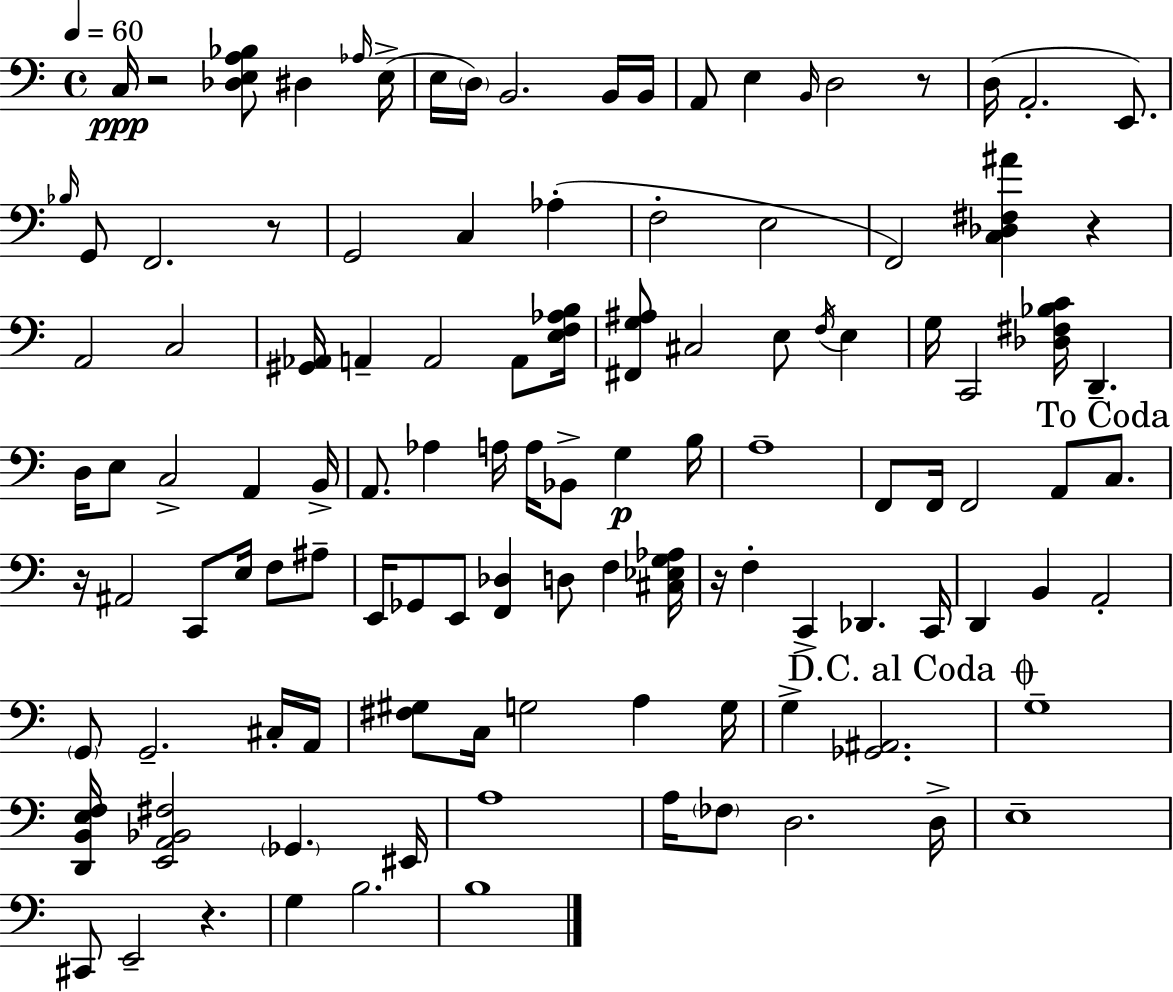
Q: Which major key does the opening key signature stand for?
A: C major